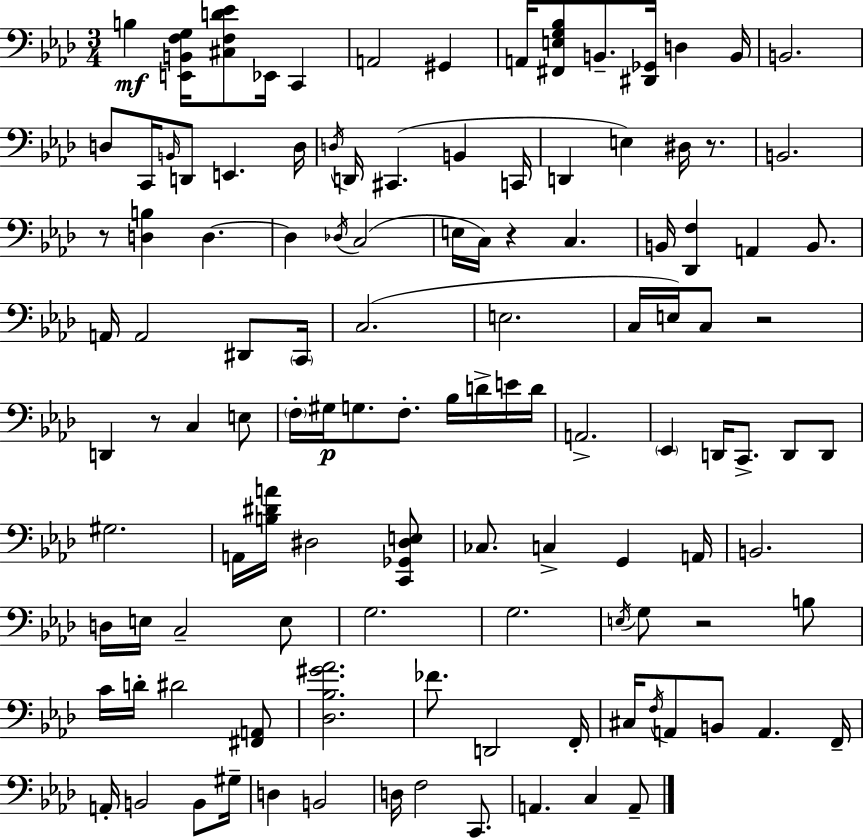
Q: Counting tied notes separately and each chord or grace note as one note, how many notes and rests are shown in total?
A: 118